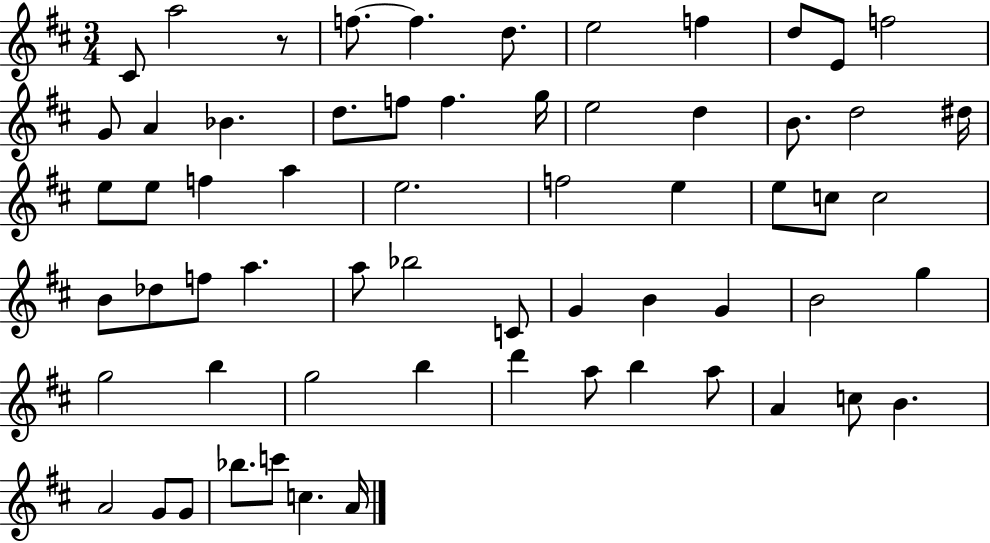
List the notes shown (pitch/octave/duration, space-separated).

C#4/e A5/h R/e F5/e. F5/q. D5/e. E5/h F5/q D5/e E4/e F5/h G4/e A4/q Bb4/q. D5/e. F5/e F5/q. G5/s E5/h D5/q B4/e. D5/h D#5/s E5/e E5/e F5/q A5/q E5/h. F5/h E5/q E5/e C5/e C5/h B4/e Db5/e F5/e A5/q. A5/e Bb5/h C4/e G4/q B4/q G4/q B4/h G5/q G5/h B5/q G5/h B5/q D6/q A5/e B5/q A5/e A4/q C5/e B4/q. A4/h G4/e G4/e Bb5/e. C6/e C5/q. A4/s